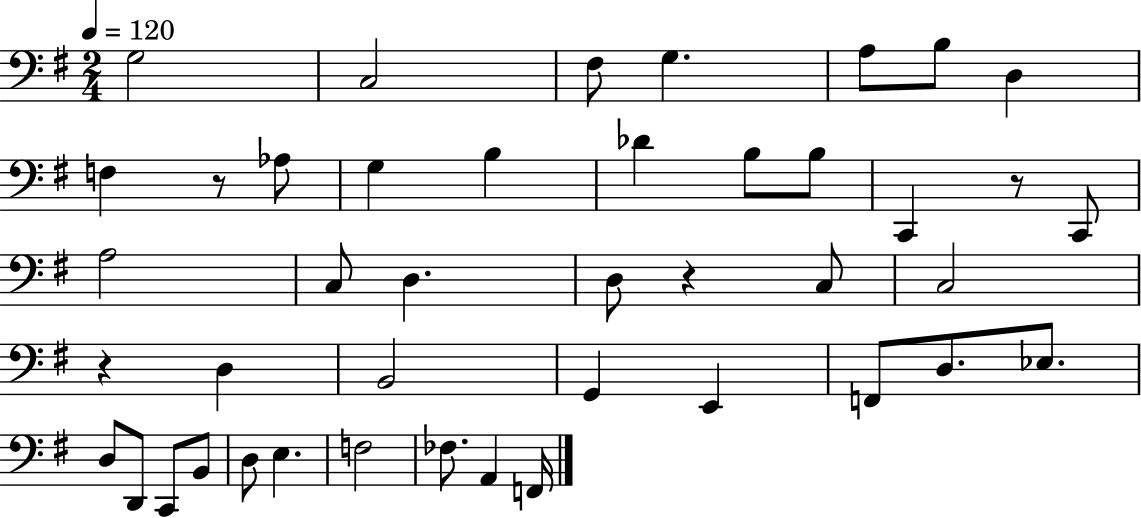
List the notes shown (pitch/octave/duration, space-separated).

G3/h C3/h F#3/e G3/q. A3/e B3/e D3/q F3/q R/e Ab3/e G3/q B3/q Db4/q B3/e B3/e C2/q R/e C2/e A3/h C3/e D3/q. D3/e R/q C3/e C3/h R/q D3/q B2/h G2/q E2/q F2/e D3/e. Eb3/e. D3/e D2/e C2/e B2/e D3/e E3/q. F3/h Fb3/e. A2/q F2/s